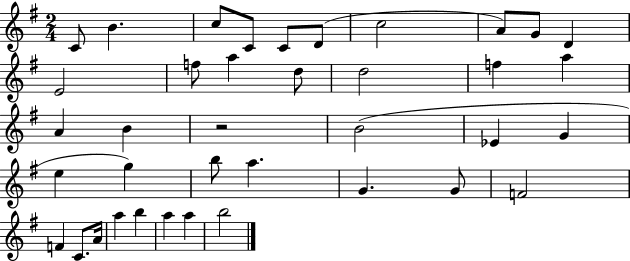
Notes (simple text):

C4/e B4/q. C5/e C4/e C4/e D4/e C5/h A4/e G4/e D4/q E4/h F5/e A5/q D5/e D5/h F5/q A5/q A4/q B4/q R/h B4/h Eb4/q G4/q E5/q G5/q B5/e A5/q. G4/q. G4/e F4/h F4/q C4/e. A4/s A5/q B5/q A5/q A5/q B5/h